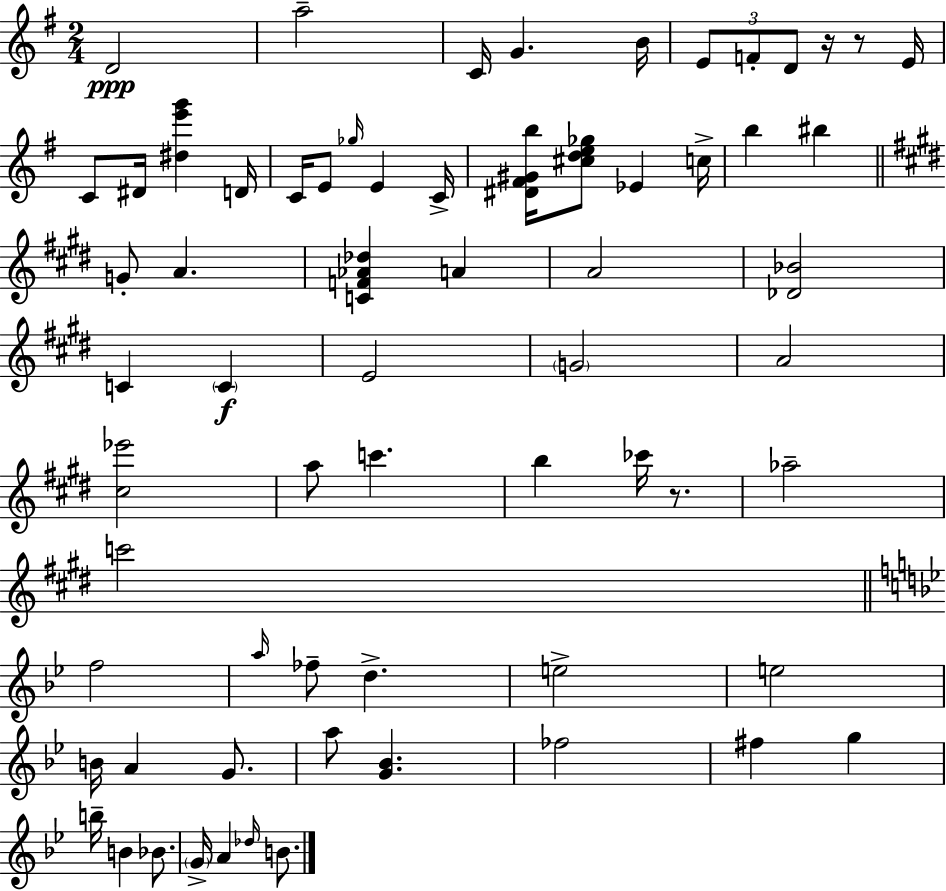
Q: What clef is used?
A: treble